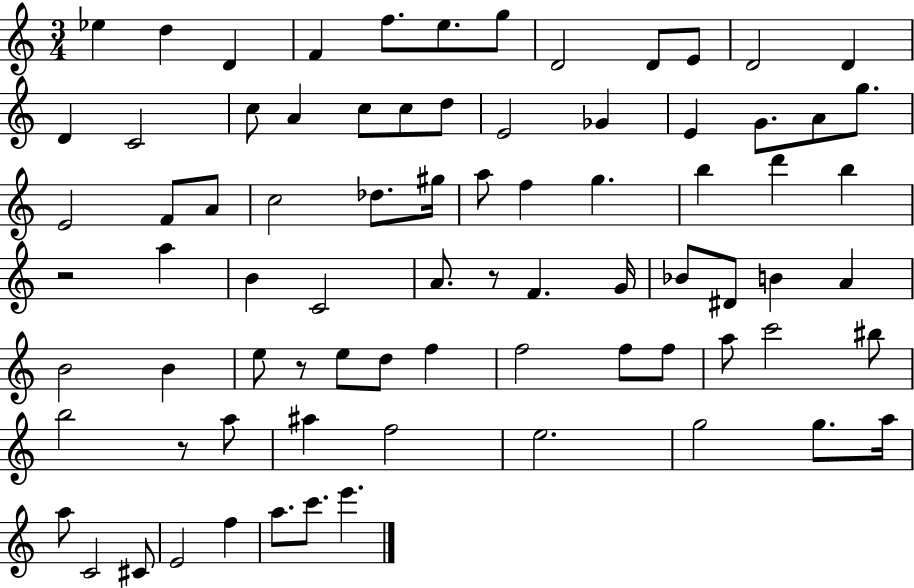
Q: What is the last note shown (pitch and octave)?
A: E6